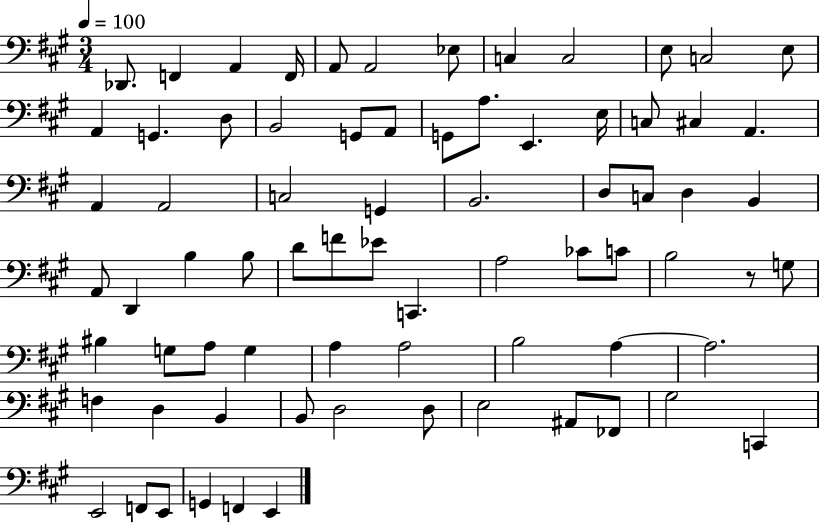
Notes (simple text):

Db2/e. F2/q A2/q F2/s A2/e A2/h Eb3/e C3/q C3/h E3/e C3/h E3/e A2/q G2/q. D3/e B2/h G2/e A2/e G2/e A3/e. E2/q. E3/s C3/e C#3/q A2/q. A2/q A2/h C3/h G2/q B2/h. D3/e C3/e D3/q B2/q A2/e D2/q B3/q B3/e D4/e F4/e Eb4/e C2/q. A3/h Cb4/e C4/e B3/h R/e G3/e B#3/q G3/e A3/e G3/q A3/q A3/h B3/h A3/q A3/h. F3/q D3/q B2/q B2/e D3/h D3/e E3/h A#2/e Fb2/e G#3/h C2/q E2/h F2/e E2/e G2/q F2/q E2/q